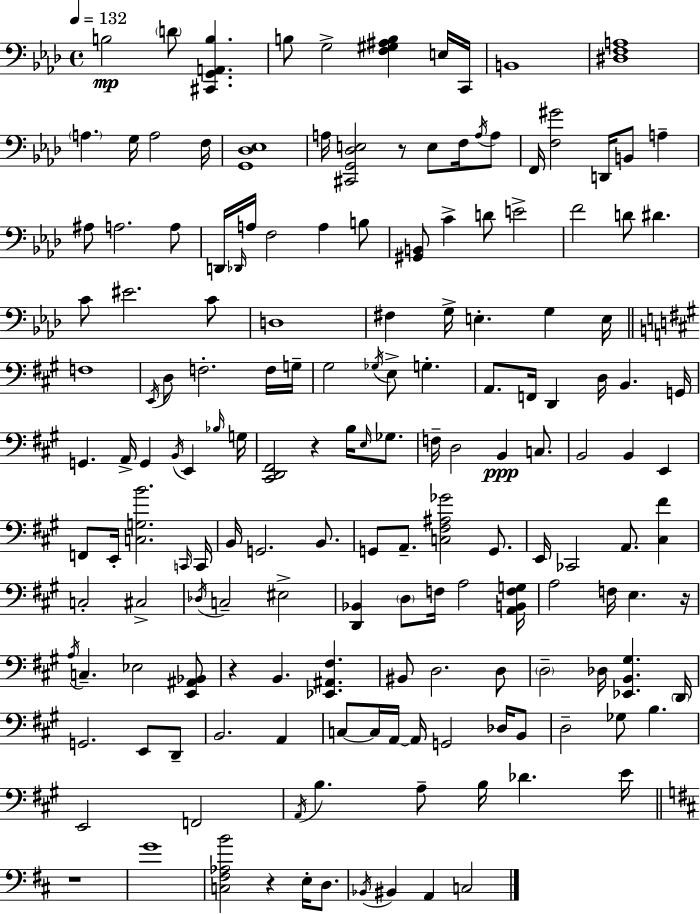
X:1
T:
M:C
L:1/8
Q:1/4=132
K:Fm clef=bass
!mp!=B,4 =D [^C,,G,,=A,,=B,]3 | =B, !accent!G,4 [F,^G,^A,=B,]2 =E,/2 C,,/2 | =B,,8 | [^D,F,=A,]8 |
=A,3 G,/2 =A,4 F,/2 | [G,,D,E,]8 | =A,/2 [^C,,G,,D,=E,]4 z =E, F,/2 {/=A,/2} =A, | F,,/2 [F,^G]4 =D,,/2 =B,, !tenuto!=A,2 |
^A, =A,6 =A, | =D,,/2 {_D,,/2} =A,/2 F,4 =A,2 =B, | [^G,,=B,,] !accent!C2 =D !accent!=E4 | F4 =D ^D3 |
C ^E6 C | =D,8 | ^F,2 !accent!G,/2 .=E,3 G,2 =E,/2 ||
K:A clef=bass
=F,8 | {/E,,/2} D, .=F,6 =F,/2 !tenuto!=G,/2 | G,4 {/_G,/2} !accent!E, .=G,3 | A,,3/2 =F,,/2 D,,2 D,/2 B,,3 =G,,/2 |
=G,,3 !accent!A,,/2 =G,,2 {/B,,/2} E,,2 {_B,/2} =G,/2 | [C,,D,,F,,]4 z2 B,/2 {E,/2} _G,3/2 | !tenuto!=F,/2 D,4 !ppp!B,,2 =C,3/2 | B,,4 B,,2 E,,2 |
=F,, .E,,/2 [=C,=G,B]6 {=C,,/2} =C,,/2 | B,,/2 =G,,6 B,,3/2 | =G,, !tenuto!A,,3/2 [=C,F,^A,_G]4 =G,,3/2 | E,,/2 _C,,4 A,,3/2 [^C,F]2 |
.=C,4 !accent!^C,4 | {/_D,/2} !tenuto!=C,4 !accent!^E,4 | [D,,_B,,]2 D, =F,/2 A,4 [A,,=B,,=F,=G,]/2 | A,4 =F,/2 E,3 z/2 |
{/A,/2} !tenuto!=C,3 _E,4 [=E,,^A,,_B,,] | z2 B,,3 [_E,,^A,,F,]3 | ^B,, D,6 D, | !tenuto!D,4 _D,/2 [_E,,B,,G,]3 =D,,/2 |
=G,,6 E,, !tenuto!D,, | B,,6 A,,2 | =C,- =C,/2 A,,/2- A,,/2 =G,,4 _D,/2 B,, | !tenuto!D,4 _G, B,3 |
E,,4 =F,,4 | {/A,,/2} B,3 !tenuto!A, B,/2 _D3 E/2 ||
K:D clef=bass
z8 | G8 | [=C,F,_A,B]4 z2 .E,/2 D,3/2 | {/_B,,/2} ^B,,2 A,,2 =C,4 |]